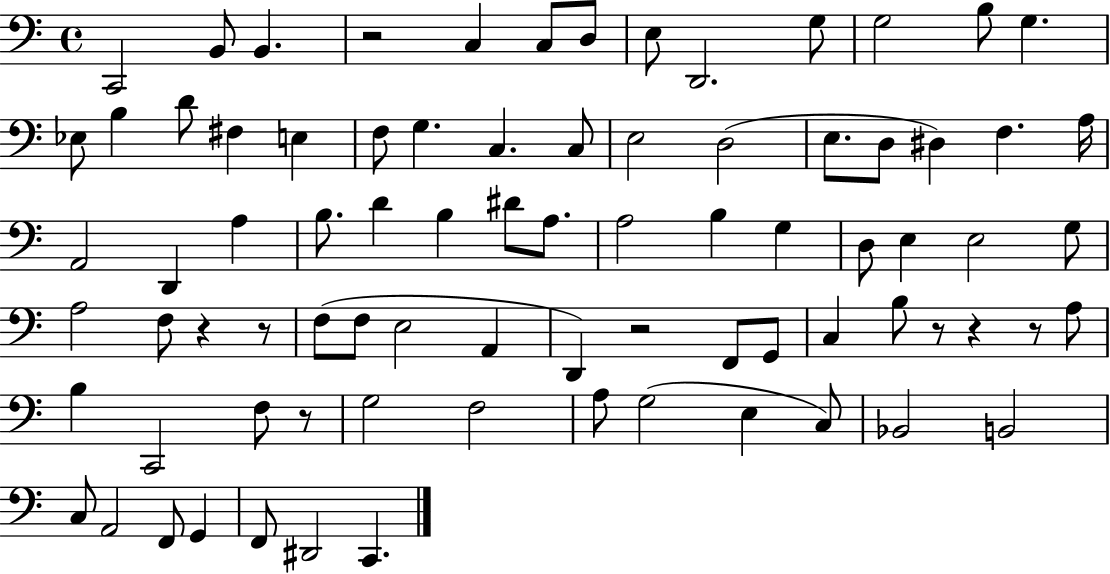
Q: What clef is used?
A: bass